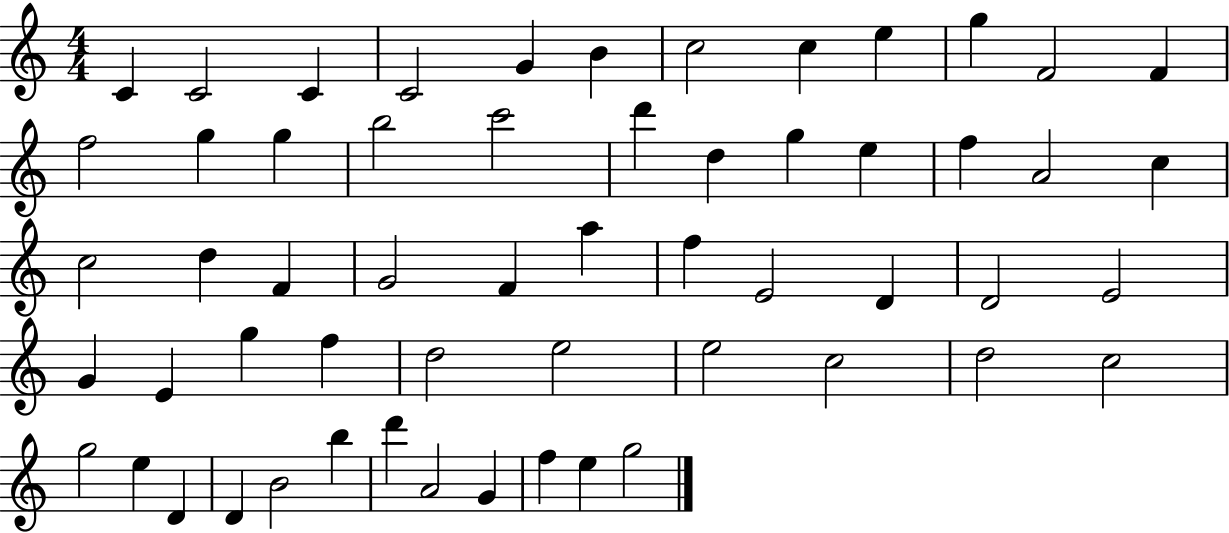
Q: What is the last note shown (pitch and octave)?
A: G5